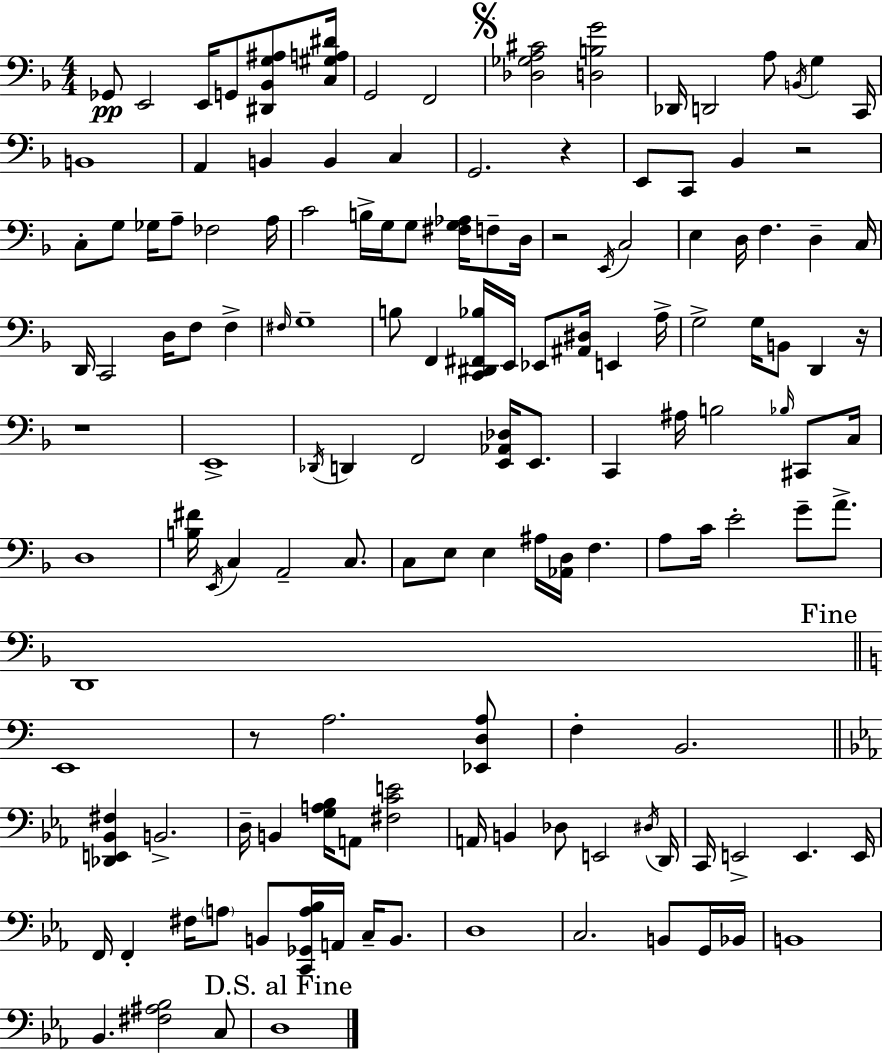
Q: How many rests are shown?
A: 6